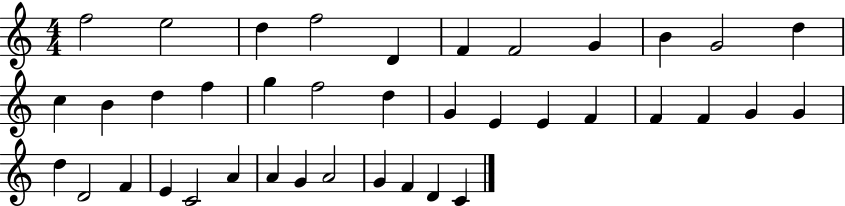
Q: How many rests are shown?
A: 0